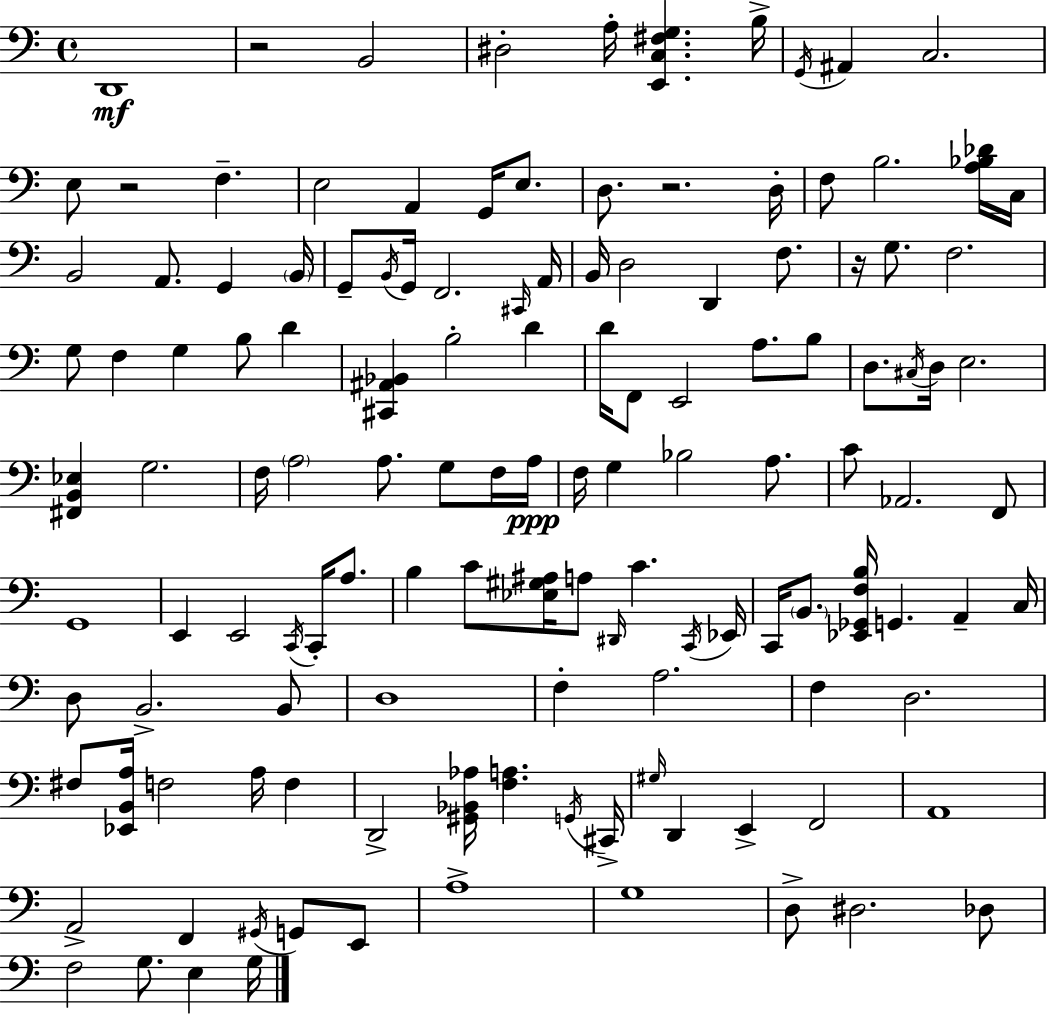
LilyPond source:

{
  \clef bass
  \time 4/4
  \defaultTimeSignature
  \key c \major
  d,1\mf | r2 b,2 | dis2-. a16-. <e, c fis g>4. b16-> | \acciaccatura { g,16 } ais,4 c2. | \break e8 r2 f4.-- | e2 a,4 g,16 e8. | d8. r2. d16-. | f8 b2. <a bes des'>16 c16 | \break b,2 a,8. g,4 \parenthesize b,16 | g,8-- \acciaccatura { b,16 } g,16 f,2. \grace { cis,16 } a,16 | b,16 d2 d,4 f8. | r16 g8. f2. | \break g8 f4 g4 b8 d'4 | <cis, ais, bes,>4 b2-. d'4 | d'16 f,8 e,2 a8. b8 | d8. \acciaccatura { cis16 } d16 e2. | \break <fis, b, ees>4 g2. | f16 \parenthesize a2 a8. g8 f16 a16\ppp | f16 g4 bes2 a8. | c'8 aes,2. f,8 | \break g,1 | e,4 e,2 \acciaccatura { c,16 } c,16-. a8. | b4 c'8 <ees gis ais>16 a8 \grace { dis,16 } c'4. \acciaccatura { c,16 } ees,16 | c,16 \parenthesize b,8. <ees, ges, f b>16 g,4. a,4-- c16 | \break d8 b,2.-> b,8 | d1 | f4-. a2. | f4 d2. | \break fis8 <ees, b, a>16 f2 a16 f4 | d,2-> <gis, bes, aes>16 <f a>4. \acciaccatura { g,16 } cis,16-> | \grace { gis16 } d,4 e,4-> f,2 | a,1 | \break a,2-> f,4 \acciaccatura { gis,16 } g,8 e,8 | a1-> | g1 | d8-> dis2. des8 | \break f2 g8. e4 g16 | \bar "|."
}